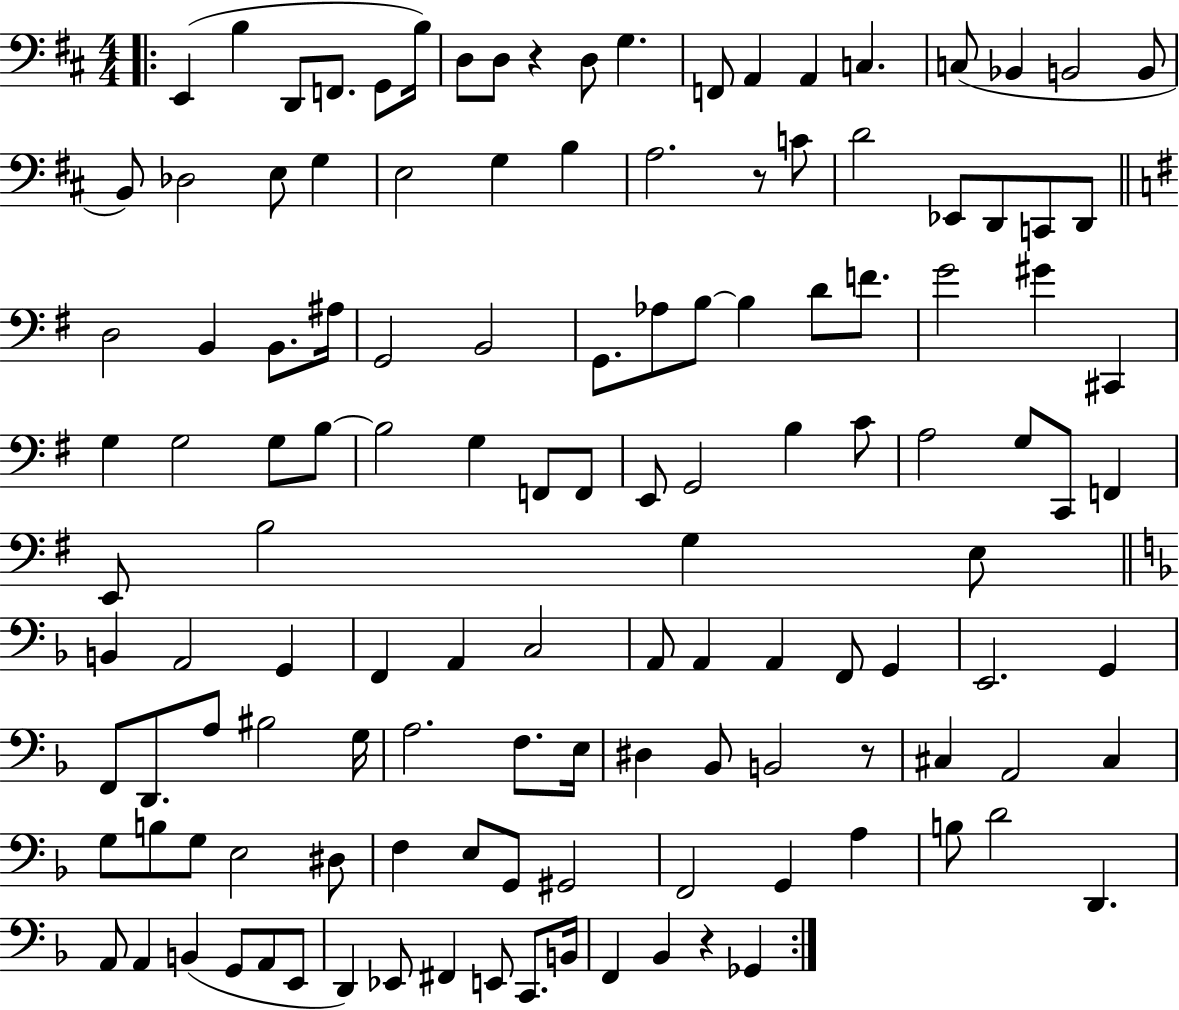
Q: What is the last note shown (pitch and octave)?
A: Gb2